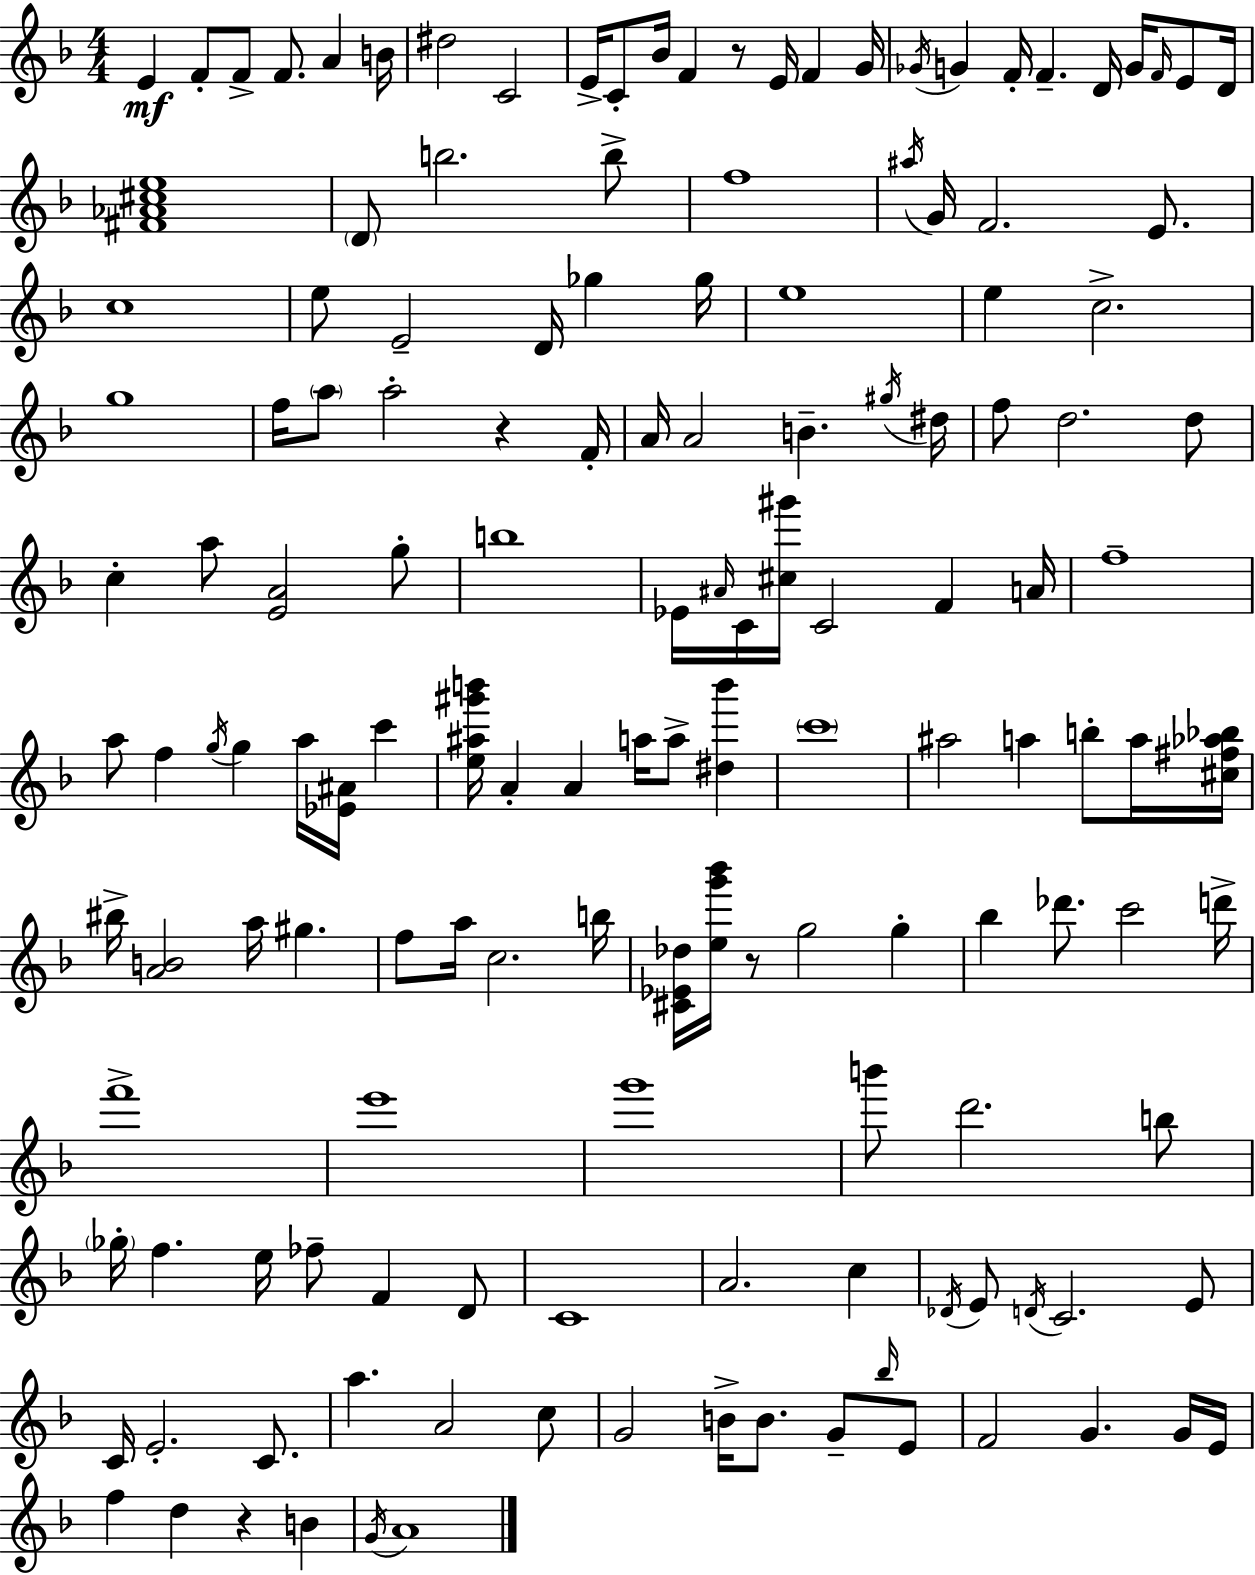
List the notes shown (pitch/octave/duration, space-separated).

E4/q F4/e F4/e F4/e. A4/q B4/s D#5/h C4/h E4/s C4/e Bb4/s F4/q R/e E4/s F4/q G4/s {Gb4/s} G4/q F4/s F4/q. D4/s G4/s {F4/s} E4/e D4/s [F#4,Ab4,C#5,E5]/w D4/e B5/h. B5/e F5/w {A#5/s} G4/s F4/h. E4/e. C5/w E5/e E4/h D4/s Gb5/q Gb5/s E5/w E5/q C5/h. G5/w F5/s A5/e A5/h R/q F4/s A4/s A4/h B4/q. {G#5/s} D#5/s F5/e D5/h. D5/e C5/q A5/e [E4,A4]/h G5/e B5/w Eb4/s {A#4/s} C4/s [C#5,G#6]/s C4/h F4/q A4/s F5/w A5/e F5/q {G5/s} G5/q A5/s [Eb4,A#4]/s C6/q [E5,A#5,G#6,B6]/s A4/q A4/q A5/s A5/e [D#5,B6]/q C6/w A#5/h A5/q B5/e A5/s [C#5,F#5,Ab5,Bb5]/s B#5/s [A4,B4]/h A5/s G#5/q. F5/e A5/s C5/h. B5/s [C#4,Eb4,Db5]/s [E5,G6,Bb6]/s R/e G5/h G5/q Bb5/q Db6/e. C6/h D6/s F6/w E6/w G6/w B6/e D6/h. B5/e Gb5/s F5/q. E5/s Fb5/e F4/q D4/e C4/w A4/h. C5/q {Db4/s} E4/e {D4/s} C4/h. E4/e C4/s E4/h. C4/e. A5/q. A4/h C5/e G4/h B4/s B4/e. G4/e {Bb5/s} E4/e F4/h G4/q. G4/s E4/s F5/q D5/q R/q B4/q {G4/s} A4/w